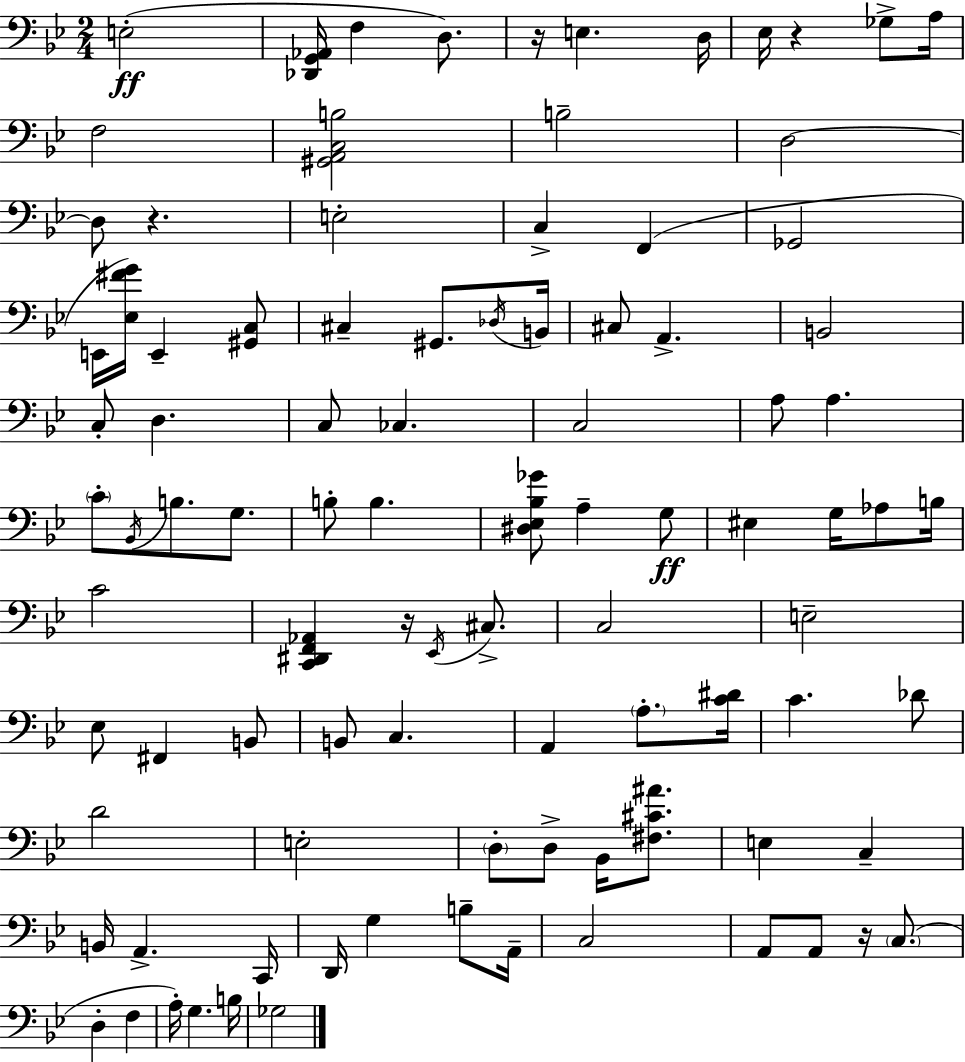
X:1
T:
M:2/4
L:1/8
K:Gm clef=bass
(!ff!.=E,4 | [_D,,G,,_A,,]/2 F,2 =D,3/2) | z/2 =E,3 D,/2 | E,/2 z2 !accent!_G, A,/2 |
F,4 | [^G,,A,,C,=B,]4 | !tenuto!=B,4 | D,4- |
D, z3 | .=E,4 | !accent!C,2 (F,,2 | _G,,4 |
=E,,/2 [_E,^FG]/2) !tenuto!=E,,2 [^G,,C,] | !tenuto!^C,2 ^G,,3/2 {/_D,/2} =B,,/2 | ^C, !accent!A,,3 | =B,,4 |
.C, D,3 | C, _C,3 | C,4 | A, A,3 |
.C {/B,,/2} =B,3/2 G,3/2 | .=B, =B,3 | [^D,E,B,_G] !tenuto!A,2 !ff!=G, | ^E,2 G,/2 _A, =B,/2 |
C4 | [C,,^D,,F,,_A,,]2 z/2 {/E,,/2} !accent!^C,3/2 | C,4 | !tenuto!=E,4 |
E, ^F,,2 =B,, | =B,, C,3 | A,,2 .A,3/2 [C^D]/2 | C3 _D |
D4 | .=E,4 | .D, !accent!D, B,,/2 [^F,^C^A]3/2 | =E,2 !tenuto!C,2 |
=B,,/2 !accent!A,,3 C,,/2 | D,,/2 G,2 !tenuto!=B, !tenuto!A,,/2 | C,4 | A,, A,, z/2 (C,3/2 |
.D,2 F,2 | .A,/2) G,3 =B,/2 | _G,4 |]